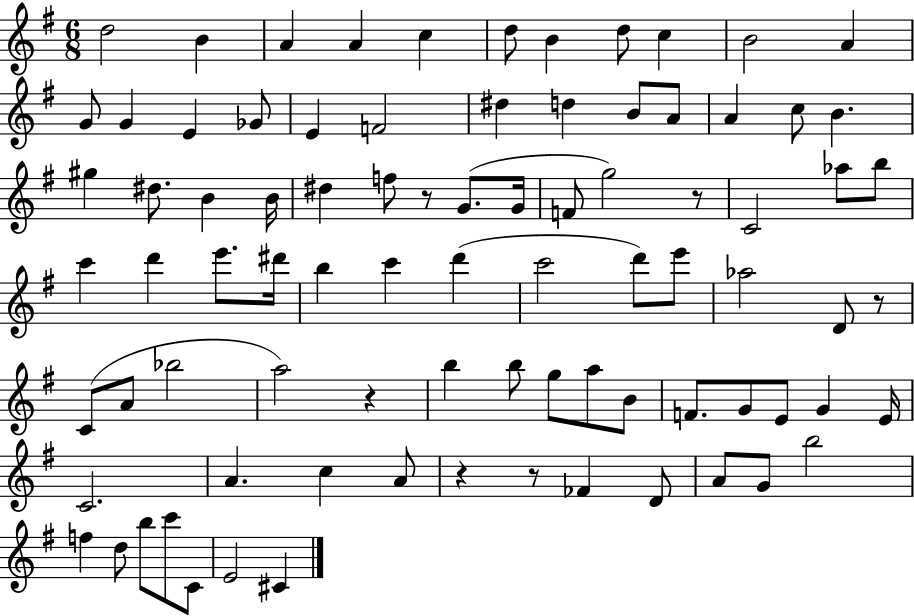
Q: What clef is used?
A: treble